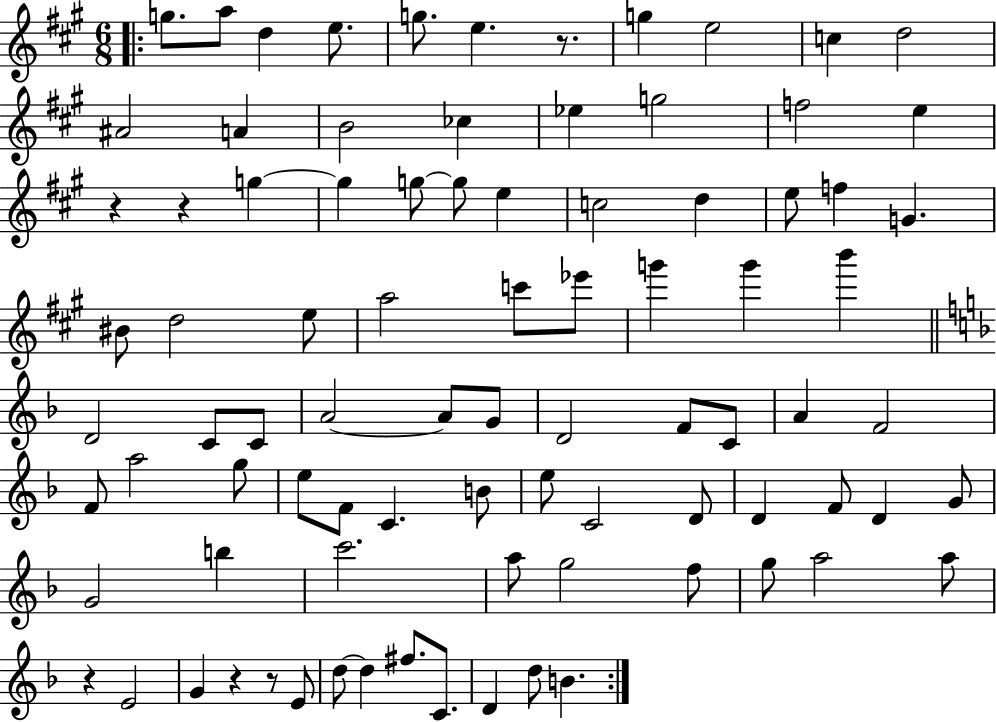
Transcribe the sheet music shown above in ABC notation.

X:1
T:
M:6/8
L:1/8
K:A
|: =g3/2 a d2 e3/2 | =g3/2 e3 z3/2 | =g2 e4 | =c2 d4 |
^A4 =A2 | B4 _c2 | _e2 =g4 | =f4 e2 |
z2 z2 =g2- | =g2 =g- =g e2 | =c4 d2 | e =f2 =G3 |
^B d4 e | a4 =c' _e' | =g'2 =g'2 b'2 ||
K:Dm
D4 C C | A4- A G | D4 F C | A2 F4 |
F a4 g | e F C3 =B | e C4 D | D2 F D2 G |
G4 =b2 | c'6 | a g4 f | g a4 a |
z2 E4 | G2 z2 z E | d- d2 ^f3/2 C3/2 | D2 d =B3 :|